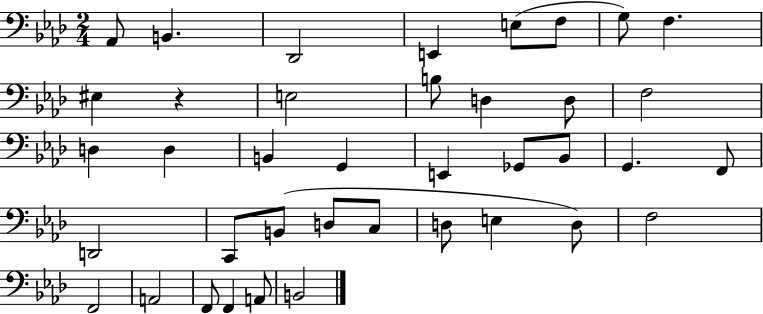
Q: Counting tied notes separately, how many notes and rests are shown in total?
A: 39